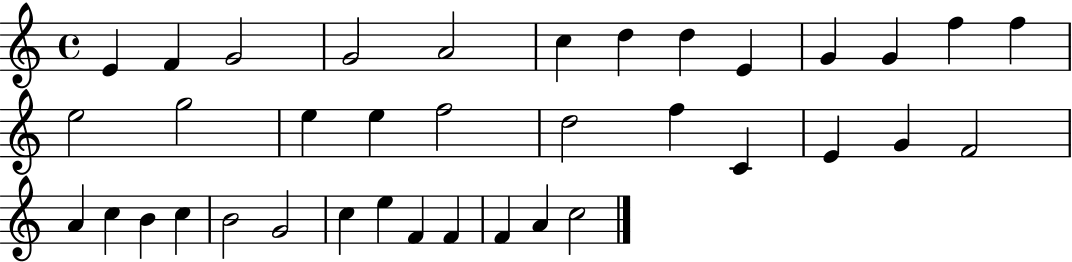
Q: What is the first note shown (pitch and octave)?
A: E4